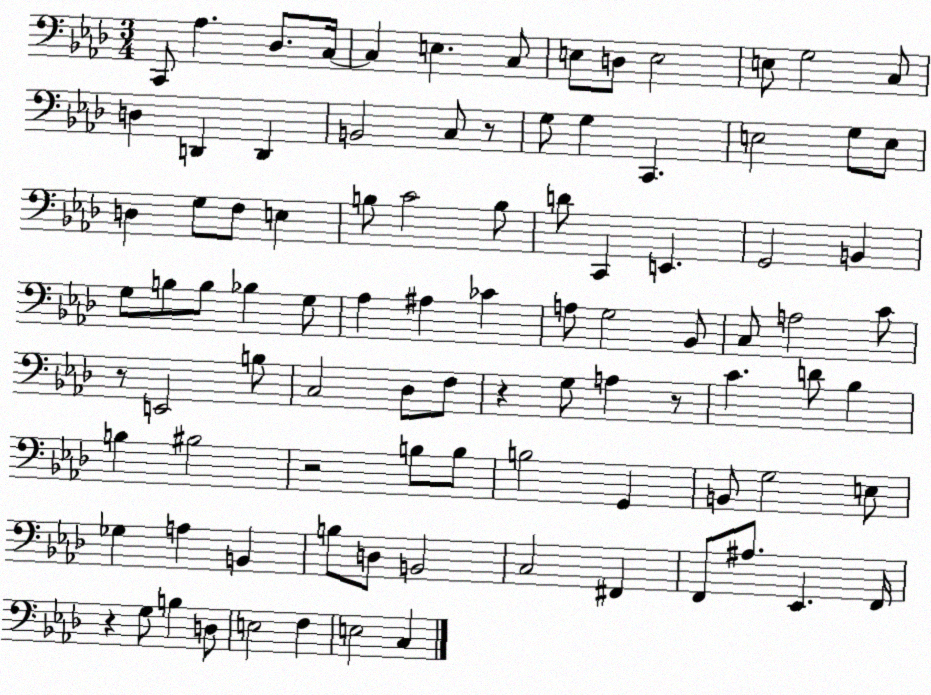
X:1
T:
M:3/4
L:1/8
K:Ab clef=bass
C,, A,3 D,3/2 C,/2- | C,2 =E,3 C, | =E, =D, =E,4 | =E, G,4 C, |
=D,2 =D,,2 =D,,2 | =B,,4 C, z | G, G,2 C,,3 | =E,4 G, =E, |
=D,2 G, F, =E,2 | =B, C4 =B, | =D C,,2 =E,,3 | G,,4 =B,,2 |
G, =B, =B, _B,2 G, | A,2 ^A,2 _C2 | =A, G,4 B,, | C, =A,4 C |
z =E,,4 =B, | C,4 D, F, | z2 G, =A,2 z | C3 =D B,2 |
=B,2 ^B,4 | z4 =B, =B, | =B,4 G,,2 | =B,, G,4 =E, |
_G,2 =A,2 =B,,2 | =B, =D, =B,,4 | C,4 ^F,,2 | F,, ^A,3/2 E,,3 F,,/2 |
z2 G, =B,2 =D, | =E,4 F,2 | =E,4 C,2 |]